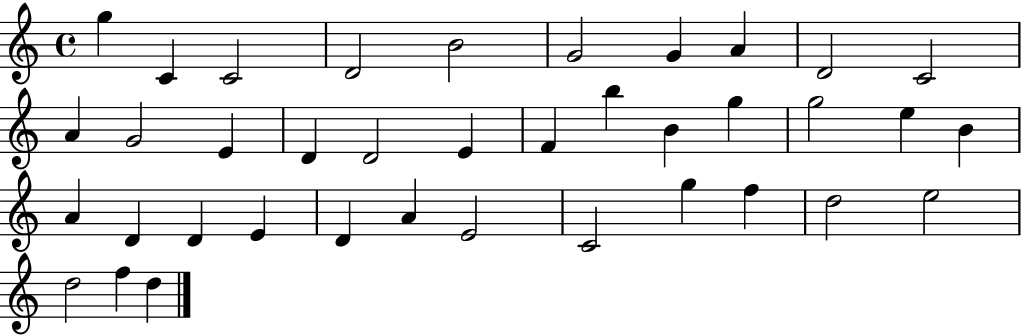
X:1
T:
M:C
L:1/8
K:C
g2 C2 C4 | D4 B4 | G4 G2 A2 | D4 C4 |
A2 G4 E2 | D2 D4 E2 | F2 b2 B2 g2 | g4 e2 B2 |
A2 D2 D2 E2 | D2 A2 E4 | C4 g2 f2 | d4 e4 |
d4 f2 d2 |]